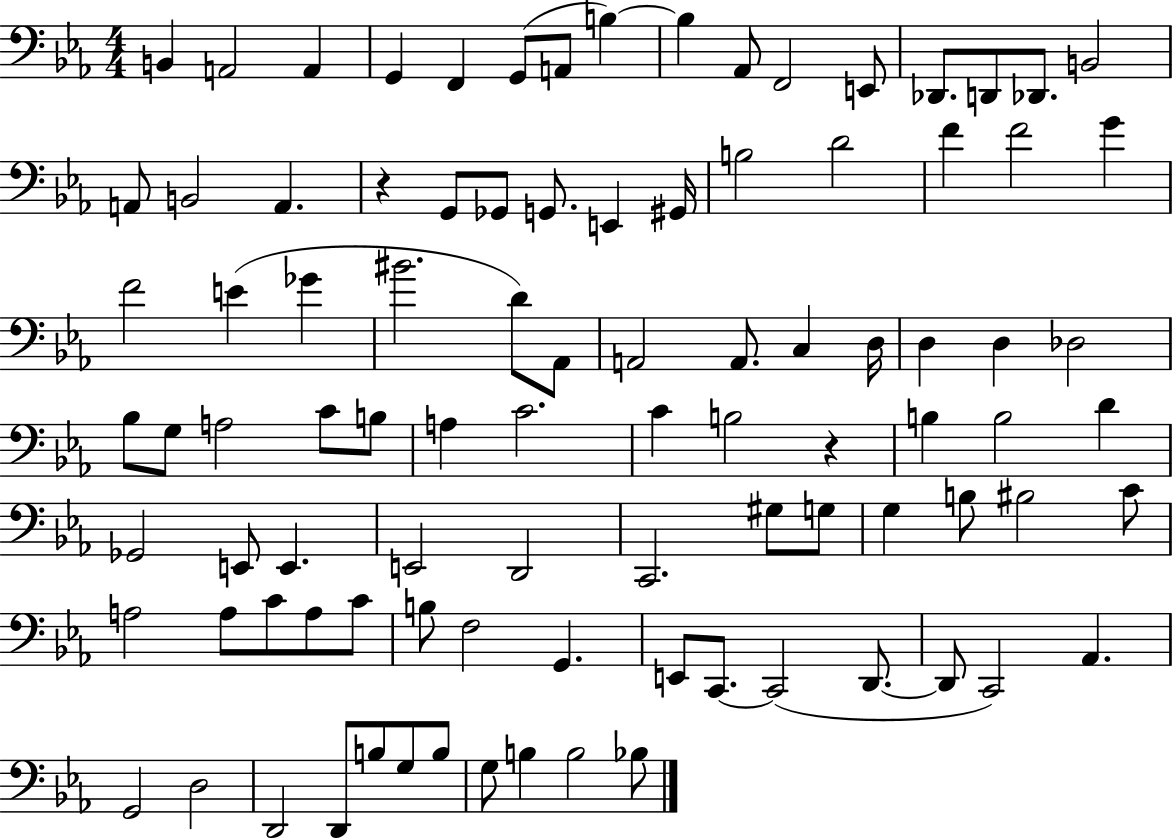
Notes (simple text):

B2/q A2/h A2/q G2/q F2/q G2/e A2/e B3/q B3/q Ab2/e F2/h E2/e Db2/e. D2/e Db2/e. B2/h A2/e B2/h A2/q. R/q G2/e Gb2/e G2/e. E2/q G#2/s B3/h D4/h F4/q F4/h G4/q F4/h E4/q Gb4/q B#4/h. D4/e Ab2/e A2/h A2/e. C3/q D3/s D3/q D3/q Db3/h Bb3/e G3/e A3/h C4/e B3/e A3/q C4/h. C4/q B3/h R/q B3/q B3/h D4/q Gb2/h E2/e E2/q. E2/h D2/h C2/h. G#3/e G3/e G3/q B3/e B#3/h C4/e A3/h A3/e C4/e A3/e C4/e B3/e F3/h G2/q. E2/e C2/e. C2/h D2/e. D2/e C2/h Ab2/q. G2/h D3/h D2/h D2/e B3/e G3/e B3/e G3/e B3/q B3/h Bb3/e